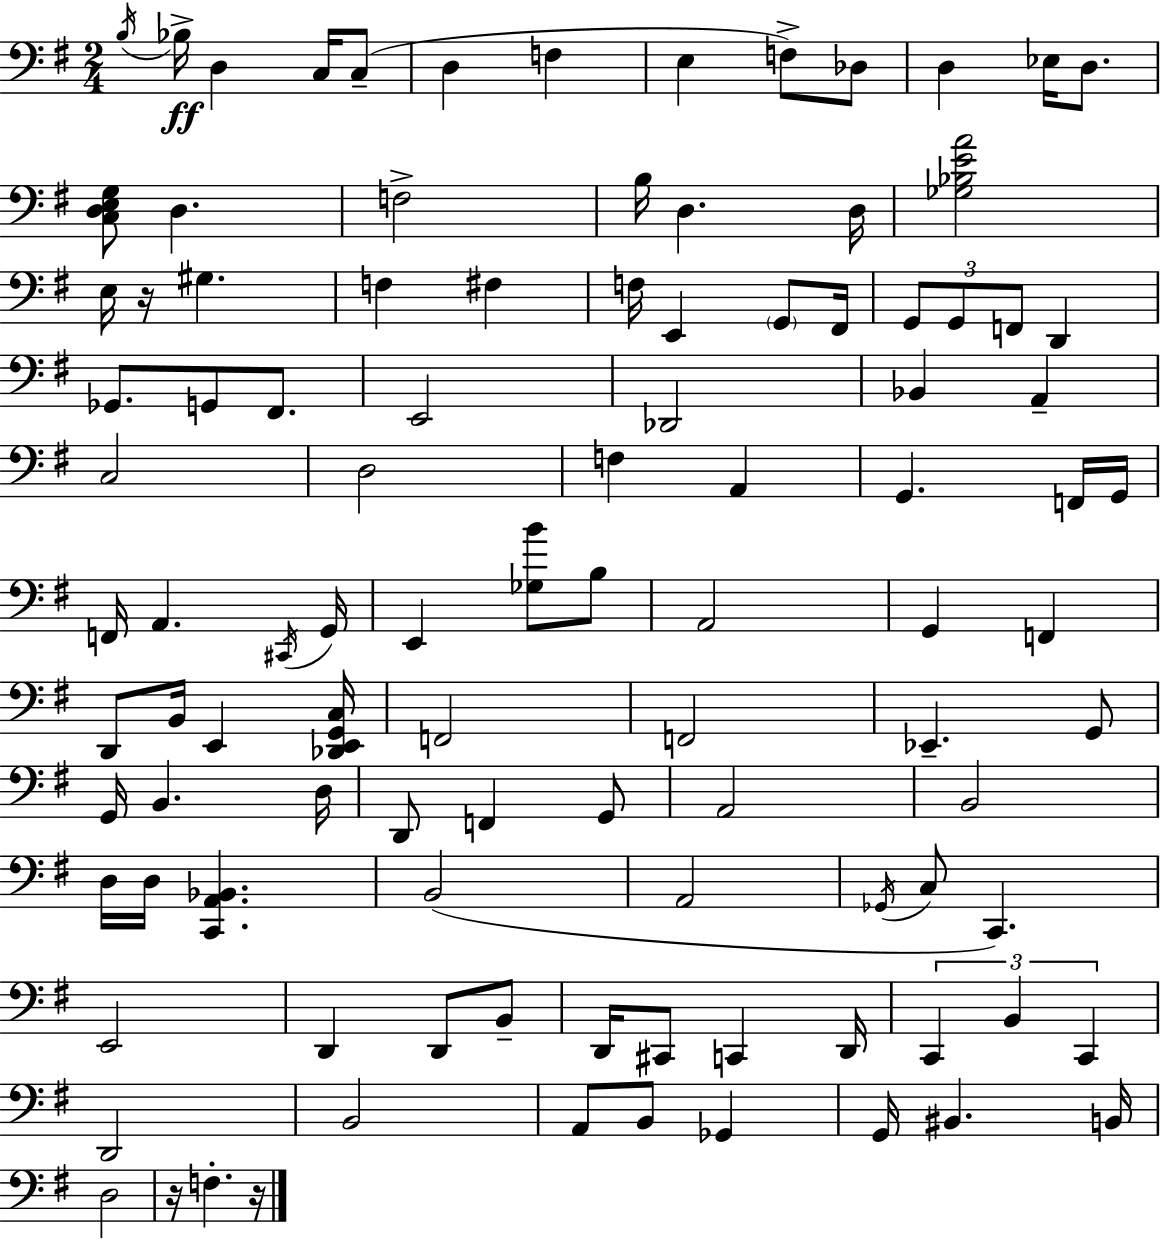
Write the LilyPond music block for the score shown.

{
  \clef bass
  \numericTimeSignature
  \time 2/4
  \key g \major
  \acciaccatura { b16 }\ff bes16-> d4 c16 c8--( | d4 f4 | e4 f8->) des8 | d4 ees16 d8. | \break <c d e g>8 d4. | f2-> | b16 d4. d16 | <ges bes e' a'>2 | \break e16 r16 gis4. | f4 fis4 | f16 e,4 \parenthesize g,8 fis,16 | \tuplet 3/2 { g,8 g,8 f,8 } d,4 | \break ges,8. g,8 fis,8. | e,2 | des,2 | bes,4 a,4-- | \break c2 | d2 | f4 a,4 | g,4. f,16 g,16 | \break f,16 a,4. \acciaccatura { cis,16 } g,16 | e,4 <ges b'>8 b8 | a,2 | g,4 f,4 | \break d,8 b,16 e,4 <des, e, g, c>16 | f,2 | f,2 | ees,4.-- g,8 | \break g,16 b,4. d16 | d,8 f,4 g,8 | a,2 | b,2 | \break d16 d16 <c, a, bes,>4. | b,2( | a,2 | \acciaccatura { ges,16 } c8 c,4.) | \break e,2 | d,4 d,8 b,8-- | d,16 cis,8 c,4 d,16 | \tuplet 3/2 { c,4 b,4 c,4 } | \break d,2 | b,2 | a,8 b,8 ges,4 | g,16 bis,4. b,16 | \break d2 | r16 f4.-. r16 | \bar "|."
}